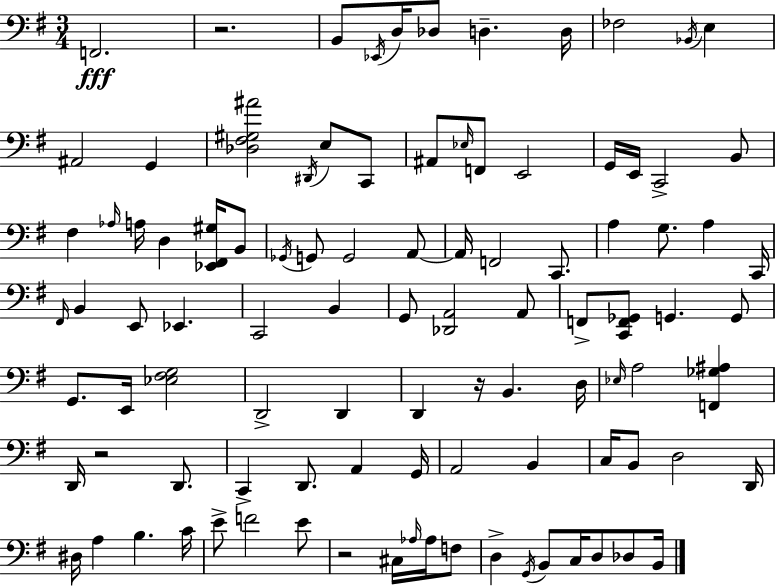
F2/h. R/h. B2/e {Eb2/s} D3/s Db3/e D3/q. D3/s Fb3/h {Bb2/s} E3/q A#2/h G2/q [Db3,F#3,G#3,A#4]/h {D#2/s} E3/e C2/e A#2/e {Eb3/s} F2/e E2/h G2/s E2/s C2/h B2/e F#3/q {Ab3/s} A3/s D3/q [Eb2,F#2,G#3]/s B2/e {Gb2/s} G2/e G2/h A2/e A2/s F2/h C2/e. A3/q G3/e. A3/q C2/s {F#2/s} B2/q E2/e Eb2/q. C2/h B2/q G2/e [Db2,A2]/h A2/e F2/e [C2,F2,Gb2]/e G2/q. G2/e G2/e. E2/s [Eb3,F#3,G3]/h D2/h D2/q D2/q R/s B2/q. D3/s {Eb3/s} A3/h [F2,Gb3,A#3]/q D2/s R/h D2/e. C2/q D2/e. A2/q G2/s A2/h B2/q C3/s B2/e D3/h D2/s D#3/s A3/q B3/q. C4/s E4/e F4/h E4/e R/h C#3/s {Ab3/s} Ab3/s F3/e D3/q {G2/s} B2/e C3/s D3/e Db3/e B2/s